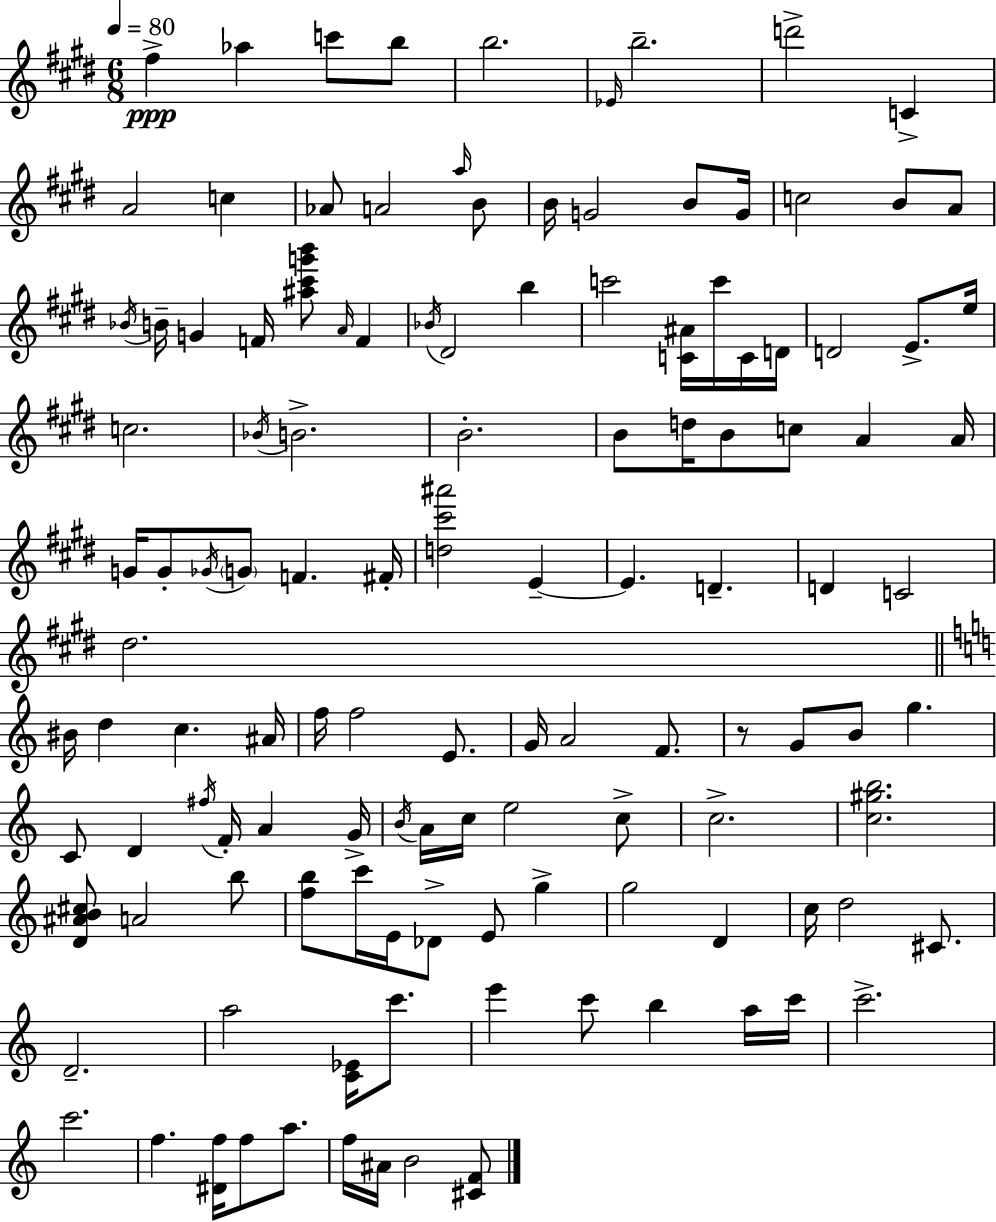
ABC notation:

X:1
T:
M:6/8
L:1/8
Q:1/4=80
K:E
!ppp!!accent!f2 _a2 =c' b | b6 | {_E/2} !tenuto!b6 | !accent!=d'4 !accent!=C2 |
A4 =c2 | _A =A4 {=a/2} B | B/2 =G4 B =G/2 | =c4 B A |
{/_B/2} !tenuto!=B/2 =G2 =F/2 [^ac'=g'=b'] {=A/2} =F2 | {/_B/2} D4 =b2 | =c'4 [=C^A]/2 =c'/2 =C/2 =D/2 | =D4 !accent!E3/2 e/2 |
=c6 | {/_B/2} !accent!=B6 | .B6 | B =d/2 B =c A2 A/2 |
=G/2 .=G {/_G/2} =G =F3 .^F/2 | [=dc'^a']4 !tenuto!E2- | E3 !tenuto!=D3 | =D2 =C4 |
d6 ||
K:C
^B/2 d2 c3 ^A/2 | f/2 f4 E3/2 | G/2 A4 F3/2 | z G B g3 |
C D2 {/^f/2} .=F/2 A2 !accent!G/2 | {/B/2} A/2 c/2 e4 !accent!c | !accent!c6 | [c^gb]6 |
[D^AB^c] =A4 b | [fb] c'/2 E/2 !accent!_D E !accent!g2 | g4 D2 | c/2 d4 ^C3/2 |
!tenuto!D6 | a4 [C_E]/2 c'3/2 | e'2 c' b2 a/2 c'/2 | !accent!c'6 |
c'6 | f3 [^Df]/2 f a3/2 | f/2 ^A/2 B4 [^CF] |]